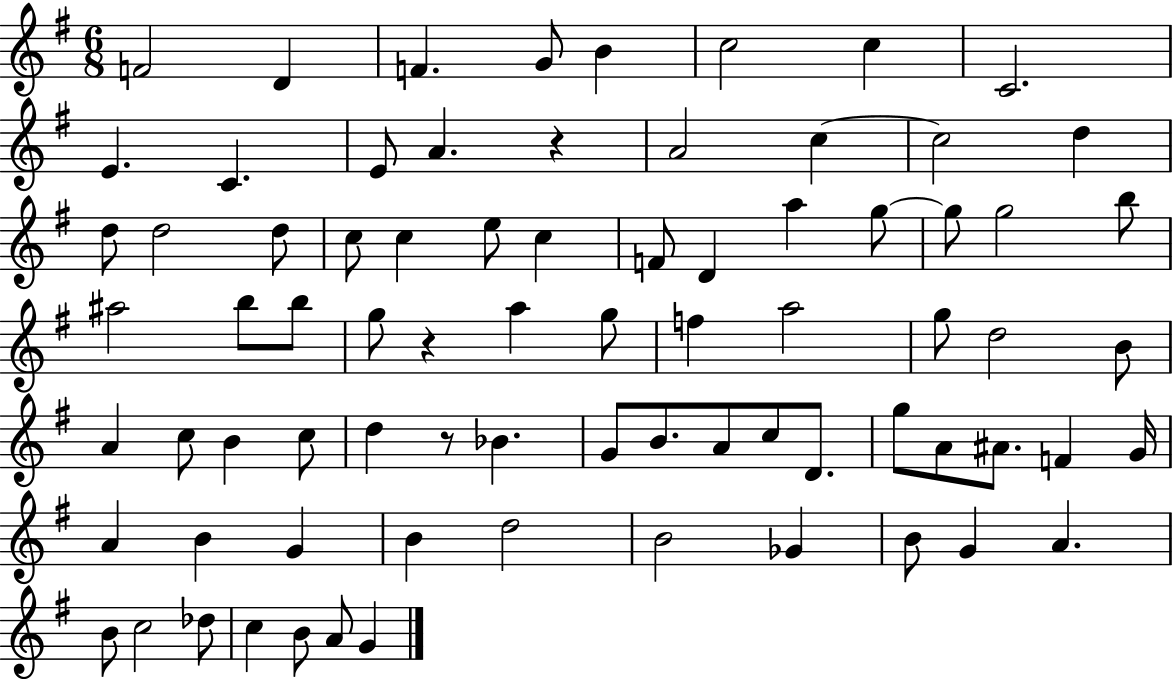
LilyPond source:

{
  \clef treble
  \numericTimeSignature
  \time 6/8
  \key g \major
  f'2 d'4 | f'4. g'8 b'4 | c''2 c''4 | c'2. | \break e'4. c'4. | e'8 a'4. r4 | a'2 c''4~ | c''2 d''4 | \break d''8 d''2 d''8 | c''8 c''4 e''8 c''4 | f'8 d'4 a''4 g''8~ | g''8 g''2 b''8 | \break ais''2 b''8 b''8 | g''8 r4 a''4 g''8 | f''4 a''2 | g''8 d''2 b'8 | \break a'4 c''8 b'4 c''8 | d''4 r8 bes'4. | g'8 b'8. a'8 c''8 d'8. | g''8 a'8 ais'8. f'4 g'16 | \break a'4 b'4 g'4 | b'4 d''2 | b'2 ges'4 | b'8 g'4 a'4. | \break b'8 c''2 des''8 | c''4 b'8 a'8 g'4 | \bar "|."
}